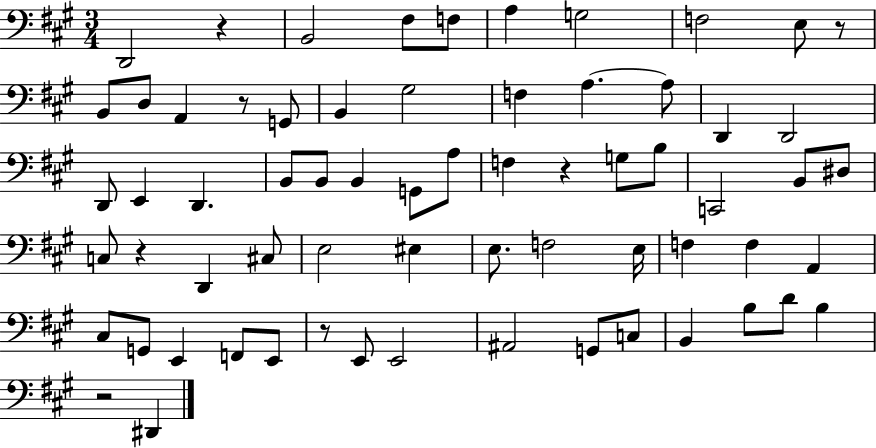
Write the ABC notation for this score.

X:1
T:
M:3/4
L:1/8
K:A clef=bass
D,,4 z2 | B,,4 F, =F, | A,2 =G,4 | =F,4 E, z |
B,, D, A,,2 z =G,, | B,,2 G,4 | =F,2 A,3- A, | D,,2 D,,4 |
D,, E,,2 D,,3 | B,, B,, B,,2 =G,, A, | =F,2 z2 =G, B, | =C,,4 B,, ^D, |
=C, z2 D,,2 ^C, | E,4 ^E,2 | E,3/2 =F,4 E,/2 | =F,2 =F,2 A,,2 |
C, =G,, E,,2 =F,, E,, | z E,, E,,4 | ^A,,4 =G,, =C, | B,,2 B, D B,2 |
z4 ^D,,2 |]